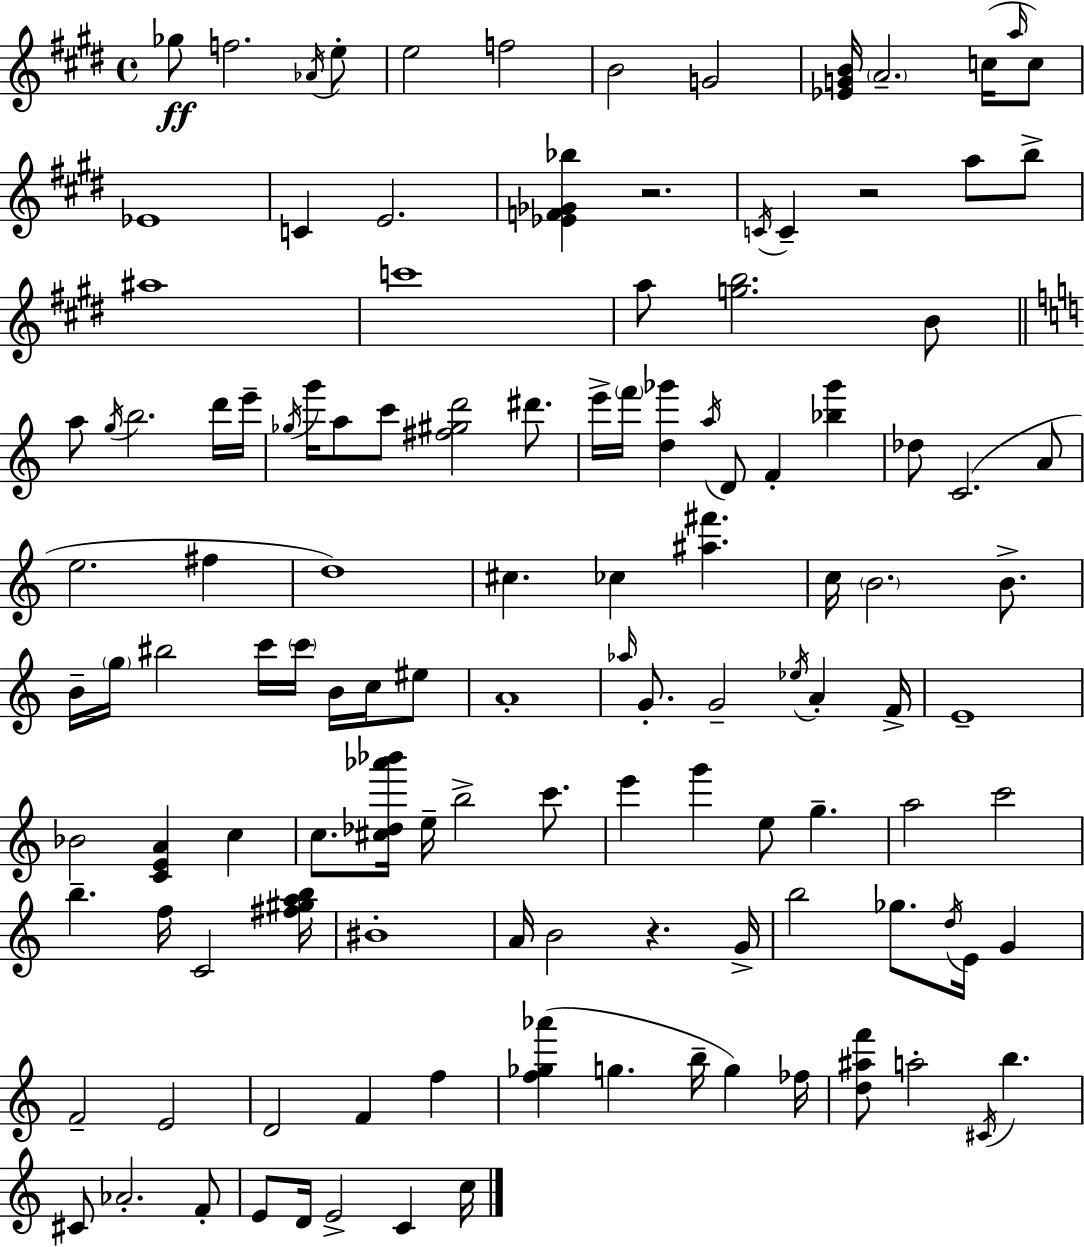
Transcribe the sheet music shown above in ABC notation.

X:1
T:
M:C
L:1/8
K:E
!ff!_g =f6 {/_A/2} .e | e4 =f4 | B4 =G4 | [_E=GB]/2 !tenuto!A6 (=c/2 {a/2} =c) |
_E8 | =C2 E6 | [_E=F_G_b]2 z6 | {/=C/2} !tenuto!=C2 z4 a !accent!b |
^a8 | =c'8 | a [=gb]6 B ||
K:Am
a {/g/2} b6 d'/2 !tenuto!e'/2 | {/_g/2} =g'/2 a c' [^f^gd']4 ^d'3/2 | !accent!e'/2 f'/2 [d_g']2 {/a/2} D .F2 [_b_g']2 | _d (C6 A |
e6 ^f2 | d8) | ^c3 _c2 [^a^f']3 | c/2 B6 !accent!B3/2 |
!tenuto!B/2 g/2 ^b4 c'/2 c'/2 =B/2 c/2 ^e | .A8 | {_a/2} .G3/2 !tenuto!G4 {/_e/2} .=A2 !accent!F/2 | !tenuto!E8 |
_B4 [CEA]2 c2 | c3/2 [^c_d_a'_b']/2 !tenuto!e/2 !accent!=b4 =c'3/2 | e'2 g'2 e !tenuto!g3 | a4 c'4 |
!tenuto!b3 f/2 C4 [^f^gab]/2 | .^B8 | A/2 B4 z3 !accent!G/2 | b4 _g3/2 {/d/2} E/2 =G2 |
!tenuto!F4 E4 | D4 F2 f2 | ([f_g_a']2 =g3 !tenuto!b/2 =g2) _f/2 | [d^af'] .=a4 {/^C/2} b3 |
^C ._A6 .F | E D/2 !accent!E4 C2 c/2 |]